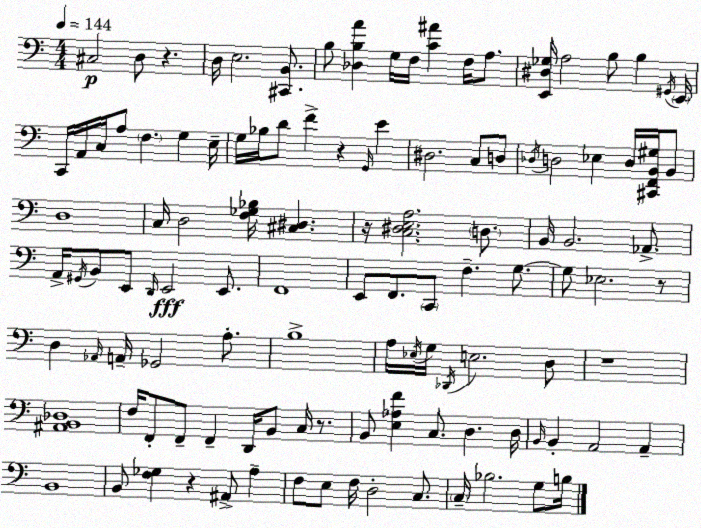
X:1
T:
M:4/4
L:1/8
Q:1/4=144
K:Am clef=bass
!p!^C,4 D, z3 | D,/2 E,6 [^C,,B,,]3/2 | B, [_D,B,A]2 G,/2 F,/2 [C^A]2 F,/2 =A,3/2 | [E,,^D,_G,]/2 A,4 B, B,2 {/^G,,/2} E,,/2 |
C,,/2 A,,/2 C,/2 A, F,3 G,2 !tenuto!E,/2 | G,/2 _B,/2 D !accent!F2 z2 {G,,/2} E2 | ^D,6 C, =D, | {/_D,/2} =D,4 _E,2 =D,/2 [^C,,F,,B,,^G,]/2 B,, |
D,8 | C,/2 D,4 [F,_G,_B,]/2 [^C,^D,]3 | z/2 [C,^D,E,A,]6 =D,3/2 | B,,/2 B,,6 !accent!_A,,3/2 |
!accent!A,,/2 {/^G,,/2} B,, E,, {D,,/2} !fff!E,,4 E,,3/2 | F,,8 | E,, F,,3/2 C,, !tenuto!F,3 G,3/2- | G, _E,6 z |
D,2 {_A,,/2} !tenuto!=A,,/2 _G,,4 .=A,3/2 | !accent!B,8 | A,/2 {/_E,/2} G,/2 {/_D,,/2} =E,6 =D, | z8 |
[^A,,B,,_D,]8 | F,/2 .F,, !tenuto!F,, !tenuto!F,,2 D,,/2 B,, C,/2 z3/2 | B,, [E,_A,F]2 C,3/2 D,3 D,/2 | {B,,/2} .B,,2 A,,4 !tenuto!A,,2 |
B,,8 | B,, [F,_G,]2 z2 !accent!^A,, !tenuto!=A,2 | F, E, F,/2 .D,4 C,3/2 | !tenuto!C,/2 _B,6 G, =B,/2 |]